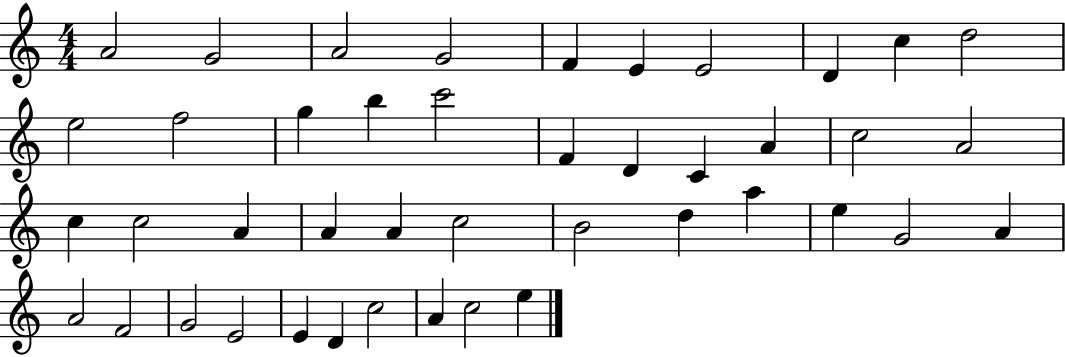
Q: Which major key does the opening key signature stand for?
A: C major